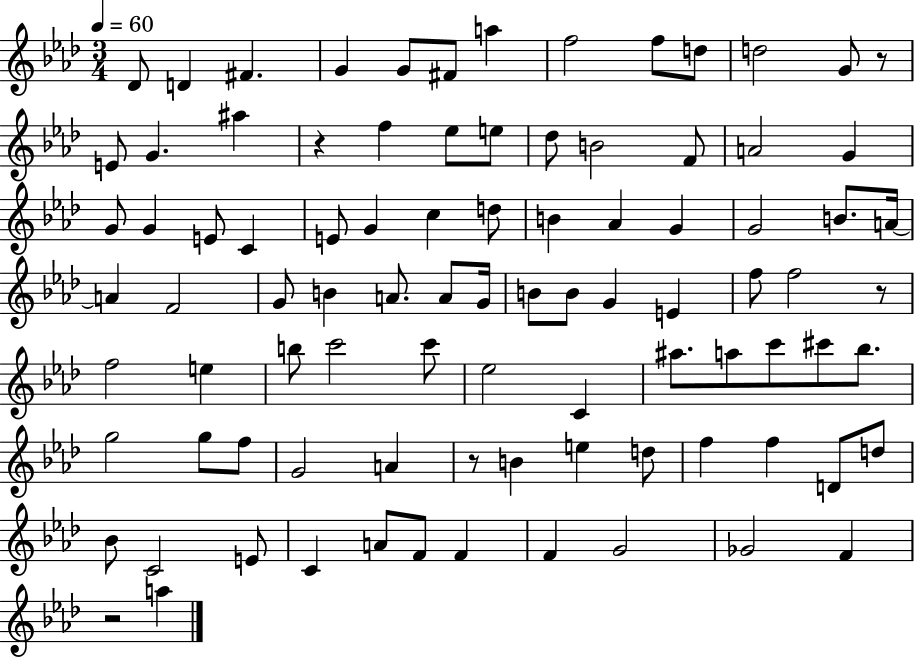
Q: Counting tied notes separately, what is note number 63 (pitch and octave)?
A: G5